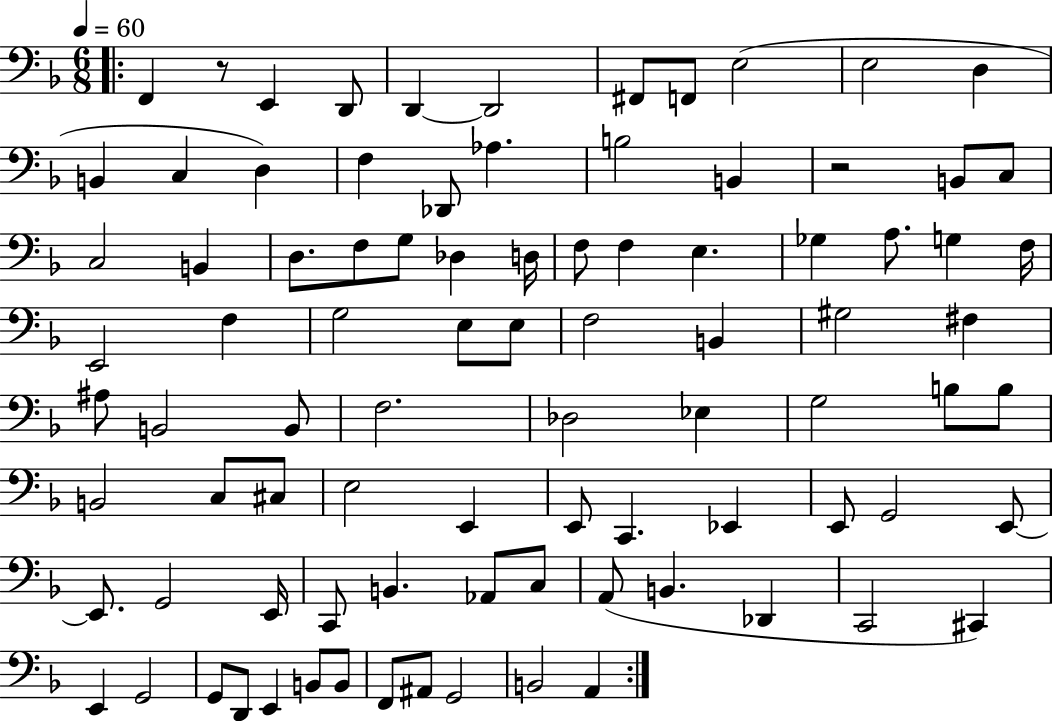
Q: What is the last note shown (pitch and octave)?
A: A2